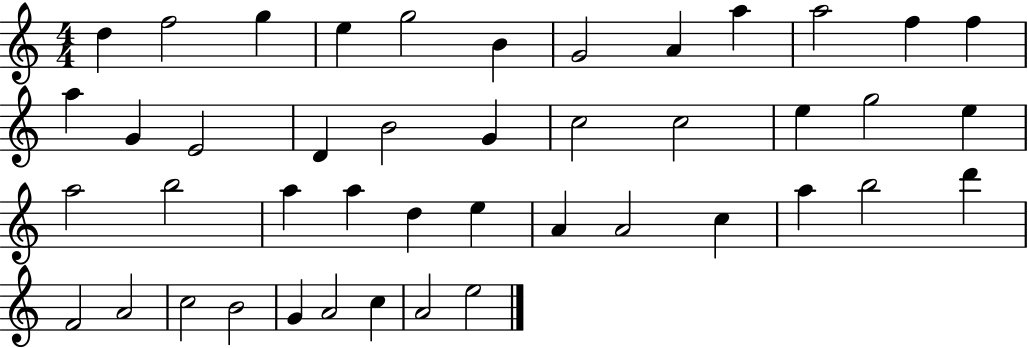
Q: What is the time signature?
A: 4/4